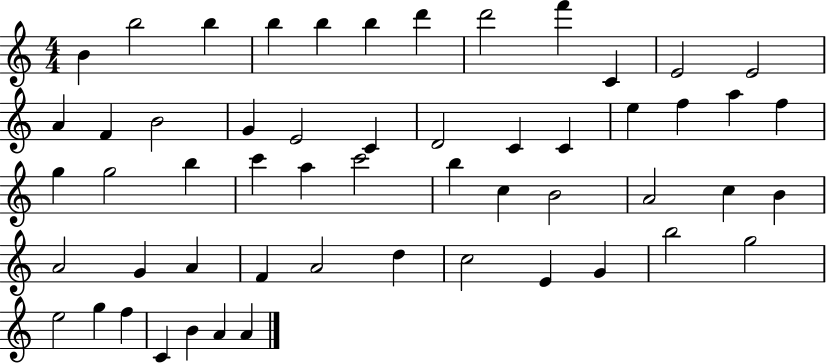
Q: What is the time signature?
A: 4/4